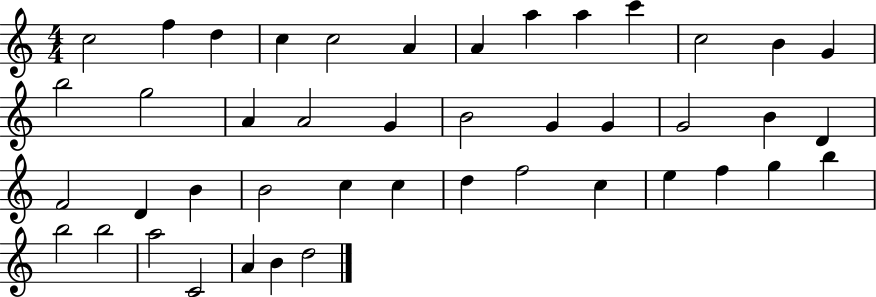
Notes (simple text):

C5/h F5/q D5/q C5/q C5/h A4/q A4/q A5/q A5/q C6/q C5/h B4/q G4/q B5/h G5/h A4/q A4/h G4/q B4/h G4/q G4/q G4/h B4/q D4/q F4/h D4/q B4/q B4/h C5/q C5/q D5/q F5/h C5/q E5/q F5/q G5/q B5/q B5/h B5/h A5/h C4/h A4/q B4/q D5/h